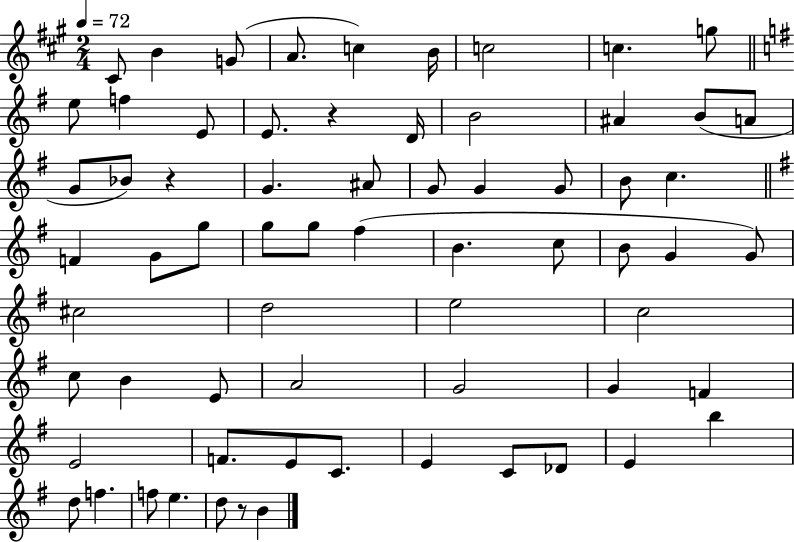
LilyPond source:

{
  \clef treble
  \numericTimeSignature
  \time 2/4
  \key a \major
  \tempo 4 = 72
  cis'8 b'4 g'8( | a'8. c''4) b'16 | c''2 | c''4. g''8 | \break \bar "||" \break \key e \minor e''8 f''4 e'8 | e'8. r4 d'16 | b'2 | ais'4 b'8( a'8 | \break g'8 bes'8) r4 | g'4. ais'8 | g'8 g'4 g'8 | b'8 c''4. | \break \bar "||" \break \key e \minor f'4 g'8 g''8 | g''8 g''8 fis''4( | b'4. c''8 | b'8 g'4 g'8) | \break cis''2 | d''2 | e''2 | c''2 | \break c''8 b'4 e'8 | a'2 | g'2 | g'4 f'4 | \break e'2 | f'8. e'8 c'8. | e'4 c'8 des'8 | e'4 b''4 | \break d''8 f''4. | f''8 e''4. | d''8 r8 b'4 | \bar "|."
}